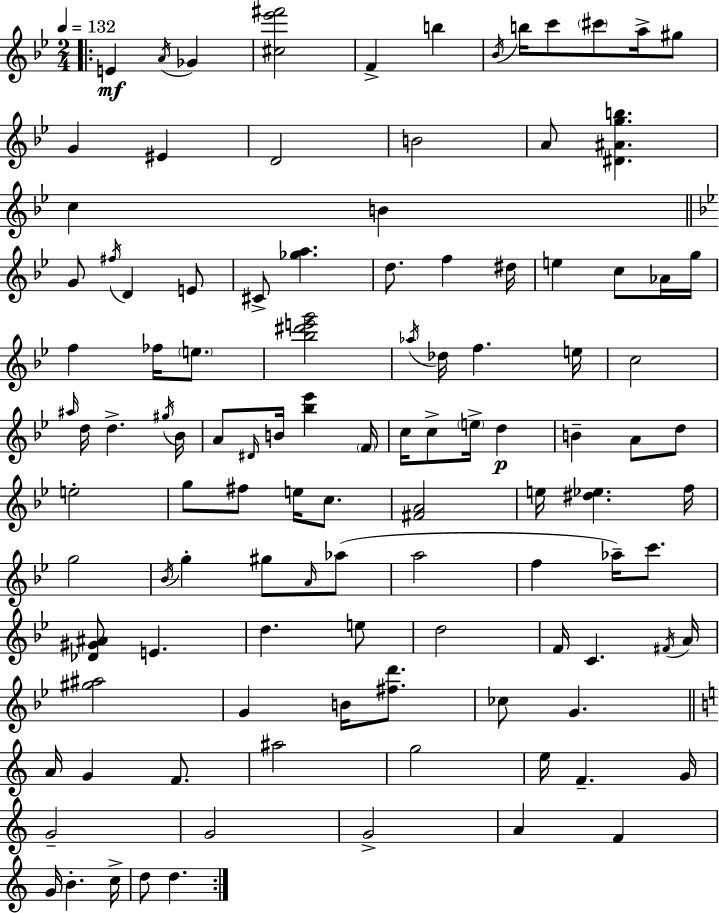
X:1
T:
M:2/4
L:1/8
Q:1/4=132
K:Gm
|: !mf!=E2 {/A/2} _G2 | [^ce'^f']4 | !accent!F2 =b2 | {/B/2} =b/2 c' ^c' !accent!a/2 ^g |
G2 ^E2 | D4 | =B4 | A [^D^Ag=b]3 |
c2 =B2 ||
K:Bb
G {/^f/2} D2 =E | !accent!^C [_ga]3 | d3/2 f2 ^d/2 | =e2 c _A/2 g/2 |
f2 _f/2 =e3/2 | [b^d'=e'g']4 | {/_a/2} _d/2 f3 =e/2 | c4 |
{^a/2} d/2 !accent!d3 {/^g/2} B/2 | A {^D/2} =B/2 [_be']2 F/2 | c/2 !accent!c !accent!=e/2 !p!d2 | !tenuto!=B2 A d |
.=e4 | g ^f =e/2 c3/2 | [^FA]4 | =e/2 [^d_e]3 f/2 |
g4 | {/B/2} .g2 ^g {A/2} (_a | a4 | f2 !tenuto!_a/2) c'3/2 |
[_D^G^A] =E3 | d3 =e | d4 | F/2 C3 {/^F/2} A/2 |
[^g^a]4 | G2 =B/2 [^fd']3/2 | _c G3 ||
K:Am
A/2 G2 F3/2 | ^a4 | g4 | e/2 !tenuto!F3 G/2 |
!tenuto!G4 | G4 | !accent!G4 | A2 F2 |
G/2 .B3 !accent!c/2 | d d3 :|